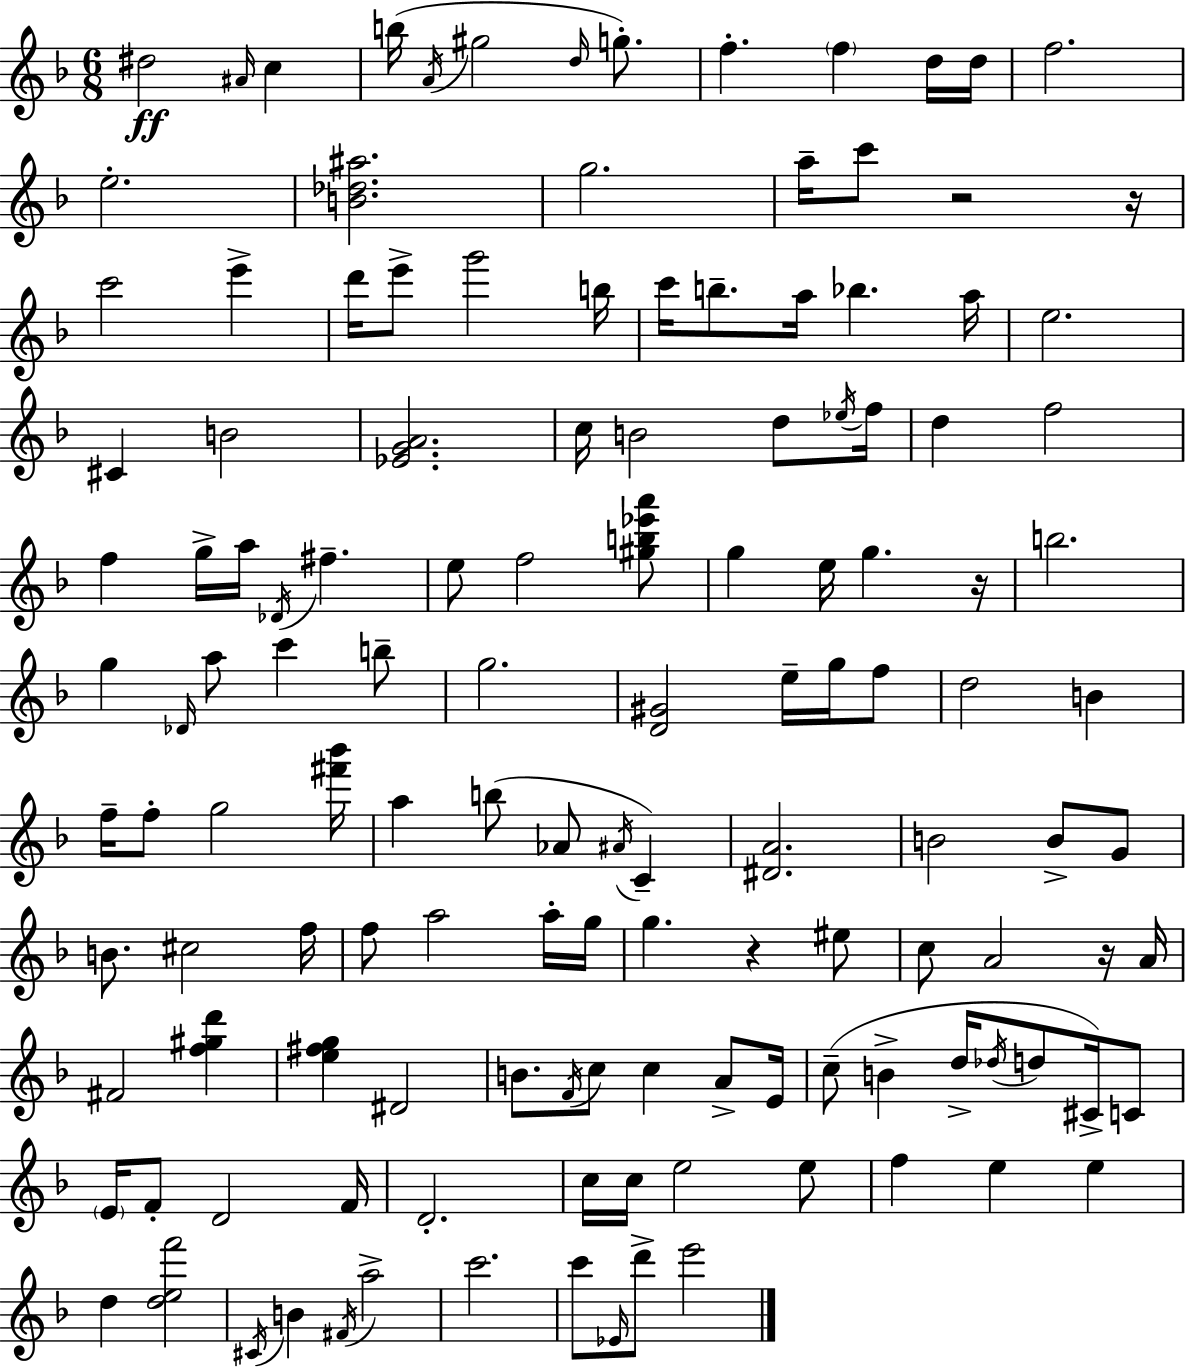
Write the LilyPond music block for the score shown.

{
  \clef treble
  \numericTimeSignature
  \time 6/8
  \key d \minor
  dis''2\ff \grace { ais'16 } c''4 | b''16( \acciaccatura { a'16 } gis''2 \grace { d''16 }) g''8.-. | f''4.-. \parenthesize f''4 d''16 d''16 | f''2. | \break e''2.-. | <b' des'' ais''>2. | g''2. | a''16-- c'''8 r2 r16 | \break c'''2 e'''4-> | d'''16 e'''8-> g'''2 b''16 | c'''16 b''8.-- a''16 bes''4. a''16 | e''2. | \break cis'4 b'2 | <ees' g' a'>2. | c''16 b'2 d''8 \acciaccatura { ees''16 } f''16 | d''4 f''2 | \break f''4 g''16-> a''16 \acciaccatura { des'16 } fis''4.-- | e''8 f''2 <gis'' b'' ees''' a'''>8 | g''4 e''16 g''4. r16 | b''2. | \break g''4 \grace { des'16 } a''8 c'''4 b''8-- | g''2. | <d' gis'>2 e''16-- g''16 f''8 | d''2 b'4 | \break f''16-- f''8-. g''2 <fis''' bes'''>16 | a''4 b''8( aes'8 \acciaccatura { ais'16 } c'4--) | <dis' a'>2. | b'2 b'8-> g'8 | \break b'8. cis''2 f''16 | f''8 a''2 a''16-. g''16 | g''4. r4 eis''8 | c''8 a'2 r16 a'16 | \break fis'2 <f'' gis'' d'''>4 | <e'' fis'' g''>4 dis'2 | b'8. \acciaccatura { f'16 } c''8 c''4 a'8-> e'16 | c''8--( b'4-> d''16-> \acciaccatura { des''16 } d''8 cis'16->) c'8 | \break \parenthesize e'16 f'8-. d'2 f'16 | d'2.-. | c''16 c''16 e''2 e''8 | f''4 e''4 e''4 | \break d''4 <d'' e'' f'''>2 | \acciaccatura { cis'16 } b'4 \acciaccatura { fis'16 } a''2-> | c'''2. | c'''8 \grace { ees'16 } d'''8-> e'''2 | \break \bar "|."
}